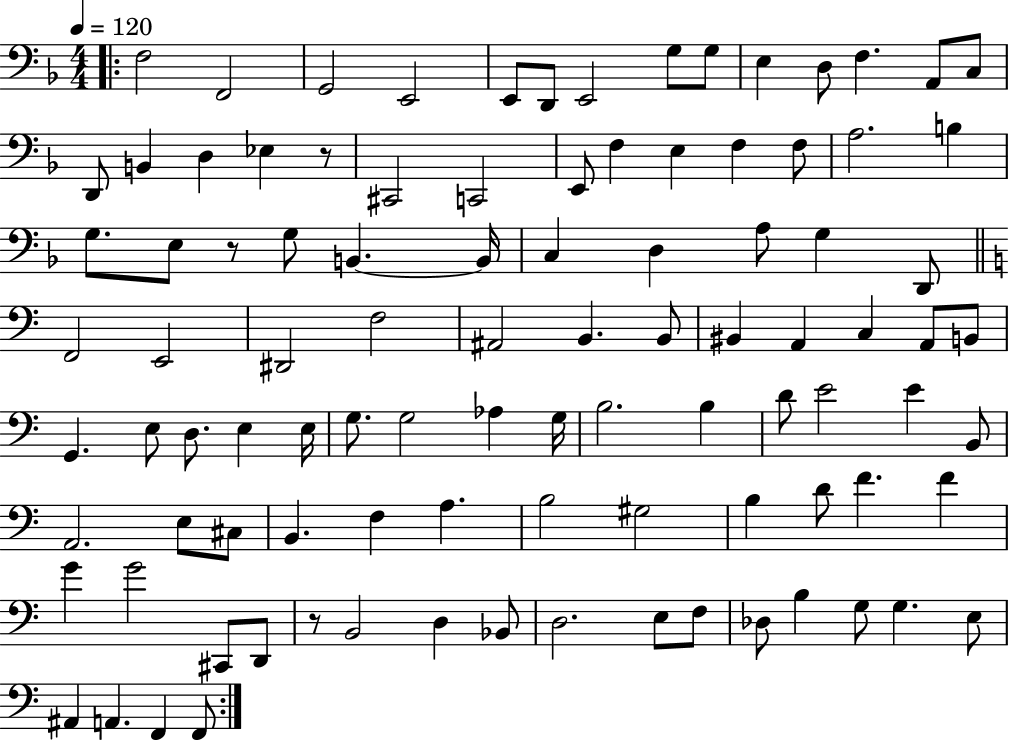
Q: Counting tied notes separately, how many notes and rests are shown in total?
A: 98